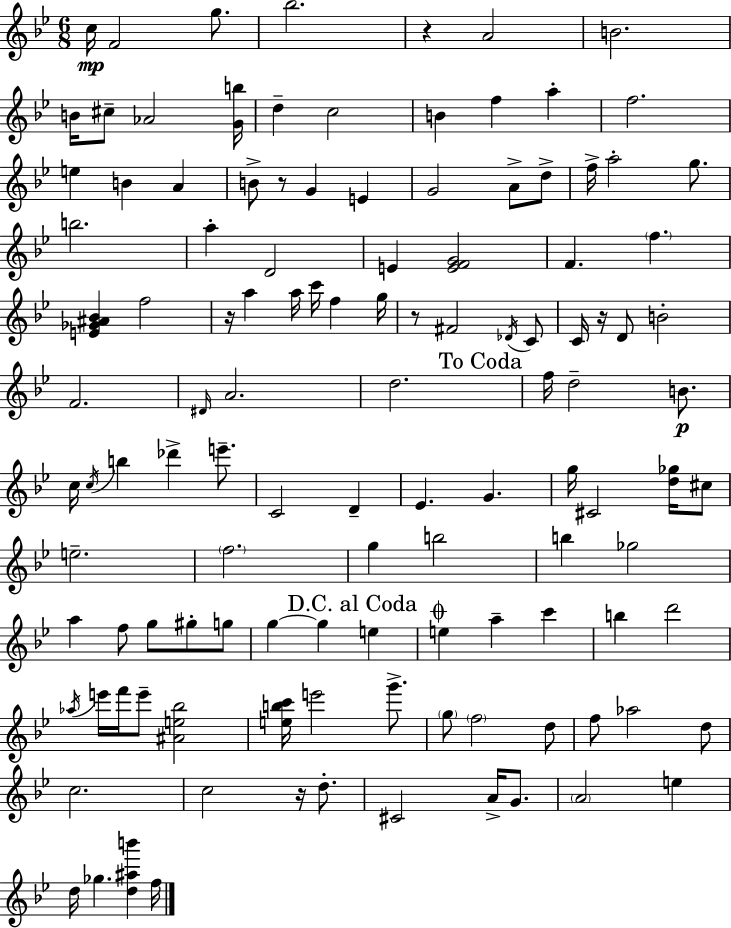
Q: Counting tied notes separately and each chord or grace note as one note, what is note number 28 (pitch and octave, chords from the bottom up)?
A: G5